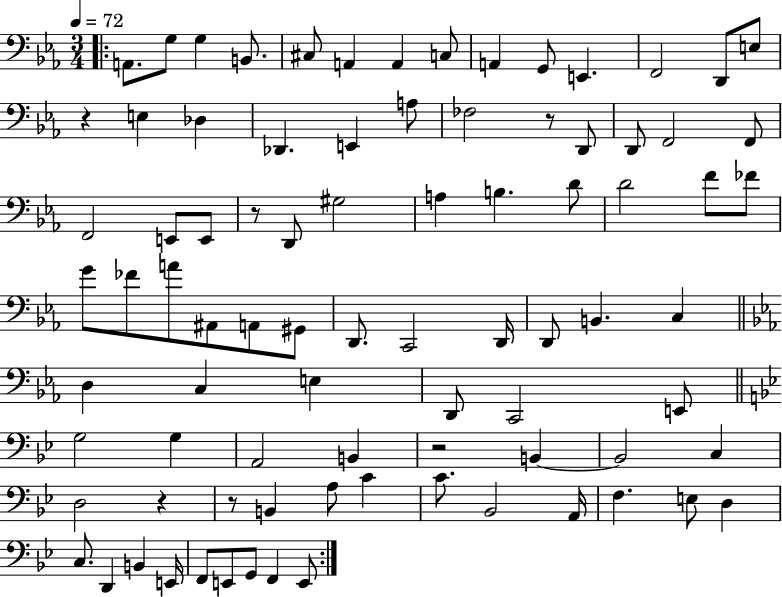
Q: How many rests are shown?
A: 6